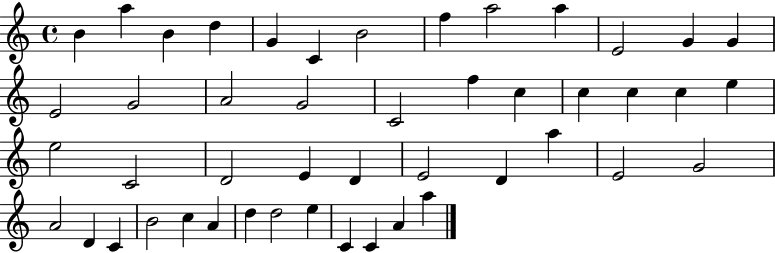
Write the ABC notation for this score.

X:1
T:
M:C
L:1/8
K:C
B2 a2 B2 d2 | G2 C2 B4 | f2 a4 a2 | E4 G2 G2 |
E4 G4 | A4 G4 | C4 f2 c2 | c2 c2 c2 e2 |
e4 C4 | D4 E2 D2 | E4 D2 a2 | E4 G4 |
A4 D2 C2 | B4 c2 A2 | d2 d4 e2 | C2 C2 A2 a2 |]